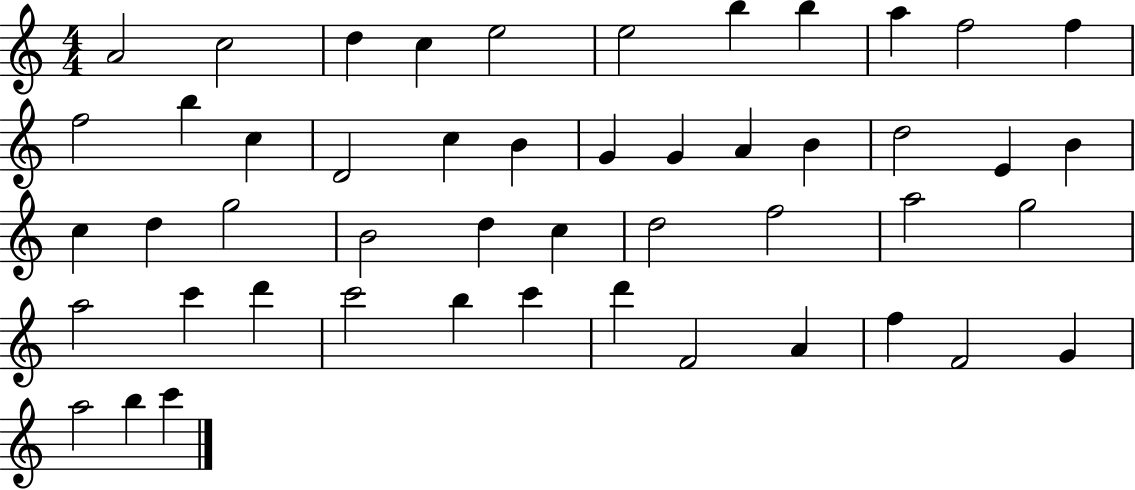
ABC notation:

X:1
T:
M:4/4
L:1/8
K:C
A4 c4 | d2 c2 e4 | e4 b2 b2 | a2 f4 f2 |
f4 b2 c2 | D4 c2 B2 | G2 G2 A2 B2 | d4 E2 B2 |
c2 d2 g4 | B4 d2 c2 | d4 f4 | a4 g4 |
a4 c'2 d'2 | c'4 b2 c'2 | d'2 F4 A2 | f2 F4 G2 |
a4 b2 c'2 |]